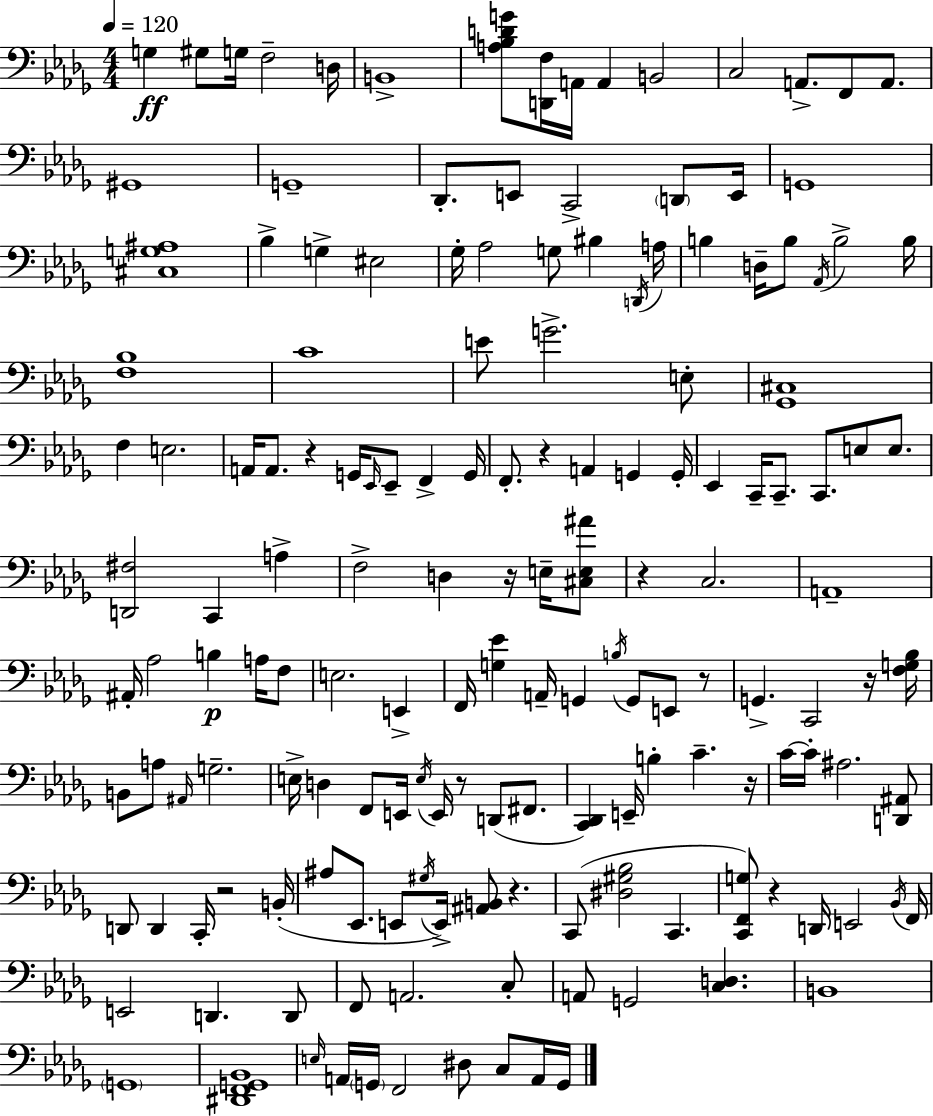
G3/q G#3/e G3/s F3/h D3/s B2/w [A3,Bb3,D4,G4]/e [D2,F3]/s A2/s A2/q B2/h C3/h A2/e. F2/e A2/e. G#2/w G2/w Db2/e. E2/e C2/h D2/e E2/s G2/w [C#3,G3,A#3]/w Bb3/q G3/q E#3/h Gb3/s Ab3/h G3/e B#3/q {D2/s} A3/s B3/q D3/s B3/e {Ab2/s} B3/h B3/s [F3,Bb3]/w C4/w E4/e G4/h. E3/e [Gb2,C#3]/w F3/q E3/h. A2/s A2/e. R/q G2/s {Eb2/s} Eb2/e F2/q G2/s F2/e. R/q A2/q G2/q G2/s Eb2/q C2/s C2/e. C2/e. E3/e E3/e. [D2,F#3]/h C2/q A3/q F3/h D3/q R/s E3/s [C#3,E3,A#4]/e R/q C3/h. A2/w A#2/s Ab3/h B3/q A3/s F3/e E3/h. E2/q F2/s [G3,Eb4]/q A2/s G2/q {B3/s} G2/e E2/e R/e G2/q. C2/h R/s [F3,G3,Bb3]/s B2/e A3/e {A#2/s} G3/h. E3/s D3/q F2/e E2/s {E3/s} E2/s R/e D2/e F#2/e. [C2,Db2]/q E2/s B3/q C4/q. R/s C4/s C4/s A#3/h. [D2,A#2]/e D2/e D2/q C2/s R/h B2/s A#3/e Eb2/e. E2/e {G#3/s} E2/s [A#2,B2]/e R/q. C2/e [D#3,G#3,Bb3]/h C2/q. [C2,F2,G3]/e R/q D2/s E2/h {Bb2/s} F2/s E2/h D2/q. D2/e F2/e A2/h. C3/e A2/e G2/h [C3,D3]/q. B2/w G2/w [D#2,F2,G2,Bb2]/w {E3/s} A2/s G2/s F2/h D#3/e C3/e A2/s G2/s